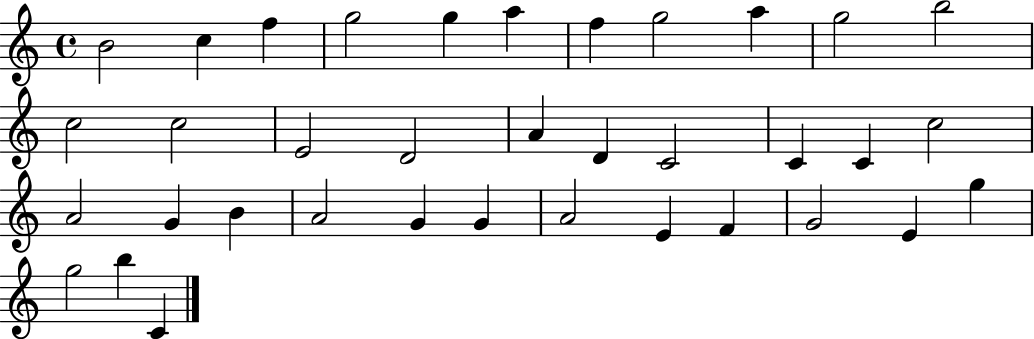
B4/h C5/q F5/q G5/h G5/q A5/q F5/q G5/h A5/q G5/h B5/h C5/h C5/h E4/h D4/h A4/q D4/q C4/h C4/q C4/q C5/h A4/h G4/q B4/q A4/h G4/q G4/q A4/h E4/q F4/q G4/h E4/q G5/q G5/h B5/q C4/q